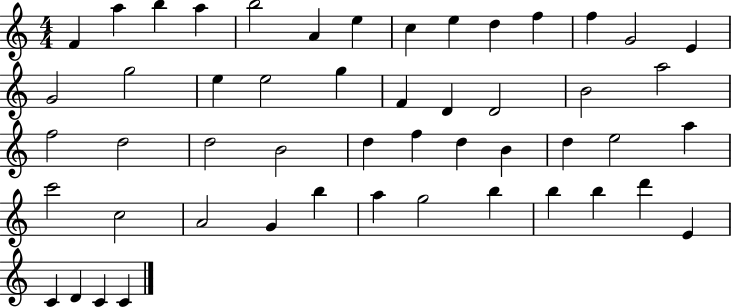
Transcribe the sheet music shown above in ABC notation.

X:1
T:
M:4/4
L:1/8
K:C
F2 a2 b2 a2 | b4 A2 e2 | c2 e2 d2 f2 | f2 G4 E2 |
G4 g4 | e2 e4 g2 | F2 D2 D4 | B4 a4 |
f4 d4 | d4 B4 | d2 f2 d2 B2 | d2 e4 a2 |
c'4 c4 | A4 G2 b2 | a2 g4 b2 | b2 b2 d'2 E2 |
C2 D2 C2 C2 |]